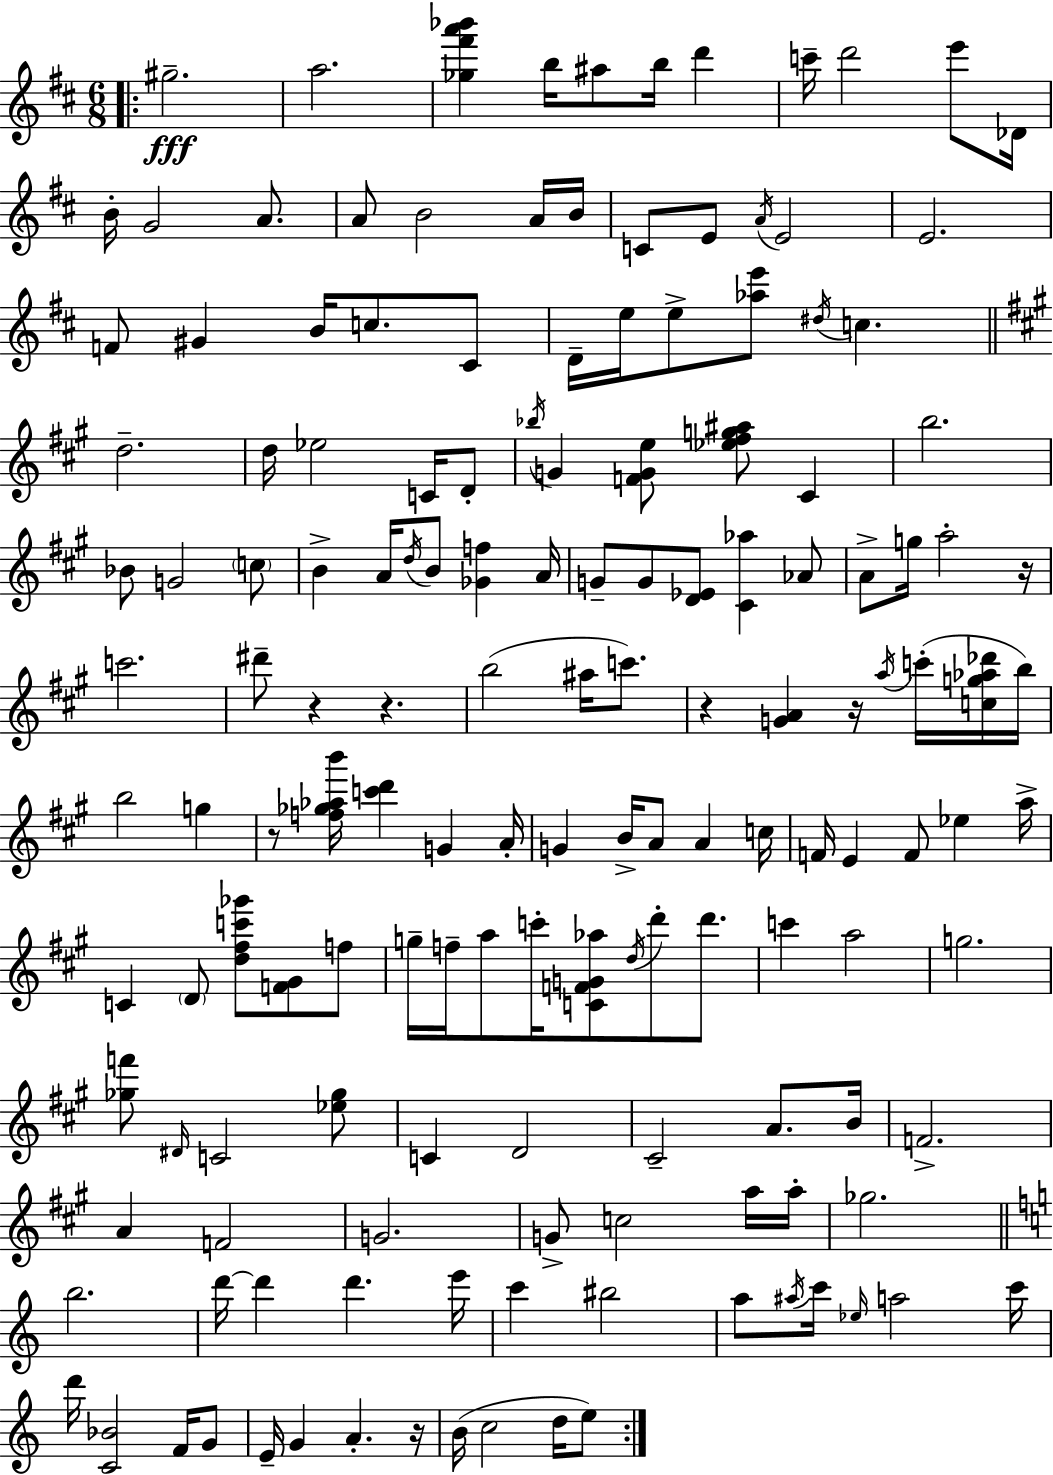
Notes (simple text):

G#5/h. A5/h. [Gb5,F#6,A6,Bb6]/q B5/s A#5/e B5/s D6/q C6/s D6/h E6/e Db4/s B4/s G4/h A4/e. A4/e B4/h A4/s B4/s C4/e E4/e {A4/s} E4/h E4/h. F4/e G#4/q B4/s C5/e. C#4/e D4/s E5/s E5/e [Ab5,E6]/e {D#5/s} C5/q. D5/h. D5/s Eb5/h C4/s D4/e {Bb5/s} G4/q [F4,G4,E5]/e [Eb5,F#5,G5,A#5]/e C#4/q B5/h. Bb4/e G4/h C5/e B4/q A4/s {D5/s} B4/e [Gb4,F5]/q A4/s G4/e G4/e [D4,Eb4]/e [C#4,Ab5]/q Ab4/e A4/e G5/s A5/h R/s C6/h. D#6/e R/q R/q. B5/h A#5/s C6/e. R/q [G4,A4]/q R/s {A5/s} C6/s [C5,G5,Ab5,Db6]/s B5/s B5/h G5/q R/e [F5,Gb5,Ab5,B6]/s [C6,D6]/q G4/q A4/s G4/q B4/s A4/e A4/q C5/s F4/s E4/q F4/e Eb5/q A5/s C4/q D4/e [D5,F#5,C6,Gb6]/e [F4,G#4]/e F5/e G5/s F5/s A5/e C6/s [C4,F4,G4,Ab5]/e {D5/s} D6/e D6/e. C6/q A5/h G5/h. [Gb5,F6]/e {D#4/s} C4/h [Eb5,Gb5]/e C4/q D4/h C#4/h A4/e. B4/s F4/h. A4/q F4/h G4/h. G4/e C5/h A5/s A5/s Gb5/h. B5/h. D6/s D6/q D6/q. E6/s C6/q B#5/h A5/e {A#5/s} C6/s {Eb5/s} A5/h C6/s D6/s [C4,Bb4]/h F4/s G4/e E4/s G4/q A4/q. R/s B4/s C5/h D5/s E5/e